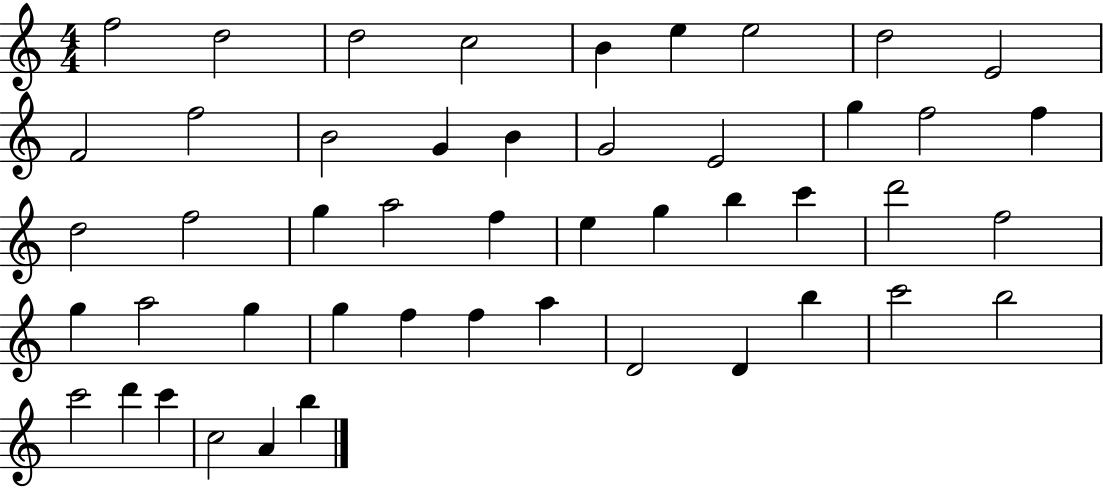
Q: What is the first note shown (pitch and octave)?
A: F5